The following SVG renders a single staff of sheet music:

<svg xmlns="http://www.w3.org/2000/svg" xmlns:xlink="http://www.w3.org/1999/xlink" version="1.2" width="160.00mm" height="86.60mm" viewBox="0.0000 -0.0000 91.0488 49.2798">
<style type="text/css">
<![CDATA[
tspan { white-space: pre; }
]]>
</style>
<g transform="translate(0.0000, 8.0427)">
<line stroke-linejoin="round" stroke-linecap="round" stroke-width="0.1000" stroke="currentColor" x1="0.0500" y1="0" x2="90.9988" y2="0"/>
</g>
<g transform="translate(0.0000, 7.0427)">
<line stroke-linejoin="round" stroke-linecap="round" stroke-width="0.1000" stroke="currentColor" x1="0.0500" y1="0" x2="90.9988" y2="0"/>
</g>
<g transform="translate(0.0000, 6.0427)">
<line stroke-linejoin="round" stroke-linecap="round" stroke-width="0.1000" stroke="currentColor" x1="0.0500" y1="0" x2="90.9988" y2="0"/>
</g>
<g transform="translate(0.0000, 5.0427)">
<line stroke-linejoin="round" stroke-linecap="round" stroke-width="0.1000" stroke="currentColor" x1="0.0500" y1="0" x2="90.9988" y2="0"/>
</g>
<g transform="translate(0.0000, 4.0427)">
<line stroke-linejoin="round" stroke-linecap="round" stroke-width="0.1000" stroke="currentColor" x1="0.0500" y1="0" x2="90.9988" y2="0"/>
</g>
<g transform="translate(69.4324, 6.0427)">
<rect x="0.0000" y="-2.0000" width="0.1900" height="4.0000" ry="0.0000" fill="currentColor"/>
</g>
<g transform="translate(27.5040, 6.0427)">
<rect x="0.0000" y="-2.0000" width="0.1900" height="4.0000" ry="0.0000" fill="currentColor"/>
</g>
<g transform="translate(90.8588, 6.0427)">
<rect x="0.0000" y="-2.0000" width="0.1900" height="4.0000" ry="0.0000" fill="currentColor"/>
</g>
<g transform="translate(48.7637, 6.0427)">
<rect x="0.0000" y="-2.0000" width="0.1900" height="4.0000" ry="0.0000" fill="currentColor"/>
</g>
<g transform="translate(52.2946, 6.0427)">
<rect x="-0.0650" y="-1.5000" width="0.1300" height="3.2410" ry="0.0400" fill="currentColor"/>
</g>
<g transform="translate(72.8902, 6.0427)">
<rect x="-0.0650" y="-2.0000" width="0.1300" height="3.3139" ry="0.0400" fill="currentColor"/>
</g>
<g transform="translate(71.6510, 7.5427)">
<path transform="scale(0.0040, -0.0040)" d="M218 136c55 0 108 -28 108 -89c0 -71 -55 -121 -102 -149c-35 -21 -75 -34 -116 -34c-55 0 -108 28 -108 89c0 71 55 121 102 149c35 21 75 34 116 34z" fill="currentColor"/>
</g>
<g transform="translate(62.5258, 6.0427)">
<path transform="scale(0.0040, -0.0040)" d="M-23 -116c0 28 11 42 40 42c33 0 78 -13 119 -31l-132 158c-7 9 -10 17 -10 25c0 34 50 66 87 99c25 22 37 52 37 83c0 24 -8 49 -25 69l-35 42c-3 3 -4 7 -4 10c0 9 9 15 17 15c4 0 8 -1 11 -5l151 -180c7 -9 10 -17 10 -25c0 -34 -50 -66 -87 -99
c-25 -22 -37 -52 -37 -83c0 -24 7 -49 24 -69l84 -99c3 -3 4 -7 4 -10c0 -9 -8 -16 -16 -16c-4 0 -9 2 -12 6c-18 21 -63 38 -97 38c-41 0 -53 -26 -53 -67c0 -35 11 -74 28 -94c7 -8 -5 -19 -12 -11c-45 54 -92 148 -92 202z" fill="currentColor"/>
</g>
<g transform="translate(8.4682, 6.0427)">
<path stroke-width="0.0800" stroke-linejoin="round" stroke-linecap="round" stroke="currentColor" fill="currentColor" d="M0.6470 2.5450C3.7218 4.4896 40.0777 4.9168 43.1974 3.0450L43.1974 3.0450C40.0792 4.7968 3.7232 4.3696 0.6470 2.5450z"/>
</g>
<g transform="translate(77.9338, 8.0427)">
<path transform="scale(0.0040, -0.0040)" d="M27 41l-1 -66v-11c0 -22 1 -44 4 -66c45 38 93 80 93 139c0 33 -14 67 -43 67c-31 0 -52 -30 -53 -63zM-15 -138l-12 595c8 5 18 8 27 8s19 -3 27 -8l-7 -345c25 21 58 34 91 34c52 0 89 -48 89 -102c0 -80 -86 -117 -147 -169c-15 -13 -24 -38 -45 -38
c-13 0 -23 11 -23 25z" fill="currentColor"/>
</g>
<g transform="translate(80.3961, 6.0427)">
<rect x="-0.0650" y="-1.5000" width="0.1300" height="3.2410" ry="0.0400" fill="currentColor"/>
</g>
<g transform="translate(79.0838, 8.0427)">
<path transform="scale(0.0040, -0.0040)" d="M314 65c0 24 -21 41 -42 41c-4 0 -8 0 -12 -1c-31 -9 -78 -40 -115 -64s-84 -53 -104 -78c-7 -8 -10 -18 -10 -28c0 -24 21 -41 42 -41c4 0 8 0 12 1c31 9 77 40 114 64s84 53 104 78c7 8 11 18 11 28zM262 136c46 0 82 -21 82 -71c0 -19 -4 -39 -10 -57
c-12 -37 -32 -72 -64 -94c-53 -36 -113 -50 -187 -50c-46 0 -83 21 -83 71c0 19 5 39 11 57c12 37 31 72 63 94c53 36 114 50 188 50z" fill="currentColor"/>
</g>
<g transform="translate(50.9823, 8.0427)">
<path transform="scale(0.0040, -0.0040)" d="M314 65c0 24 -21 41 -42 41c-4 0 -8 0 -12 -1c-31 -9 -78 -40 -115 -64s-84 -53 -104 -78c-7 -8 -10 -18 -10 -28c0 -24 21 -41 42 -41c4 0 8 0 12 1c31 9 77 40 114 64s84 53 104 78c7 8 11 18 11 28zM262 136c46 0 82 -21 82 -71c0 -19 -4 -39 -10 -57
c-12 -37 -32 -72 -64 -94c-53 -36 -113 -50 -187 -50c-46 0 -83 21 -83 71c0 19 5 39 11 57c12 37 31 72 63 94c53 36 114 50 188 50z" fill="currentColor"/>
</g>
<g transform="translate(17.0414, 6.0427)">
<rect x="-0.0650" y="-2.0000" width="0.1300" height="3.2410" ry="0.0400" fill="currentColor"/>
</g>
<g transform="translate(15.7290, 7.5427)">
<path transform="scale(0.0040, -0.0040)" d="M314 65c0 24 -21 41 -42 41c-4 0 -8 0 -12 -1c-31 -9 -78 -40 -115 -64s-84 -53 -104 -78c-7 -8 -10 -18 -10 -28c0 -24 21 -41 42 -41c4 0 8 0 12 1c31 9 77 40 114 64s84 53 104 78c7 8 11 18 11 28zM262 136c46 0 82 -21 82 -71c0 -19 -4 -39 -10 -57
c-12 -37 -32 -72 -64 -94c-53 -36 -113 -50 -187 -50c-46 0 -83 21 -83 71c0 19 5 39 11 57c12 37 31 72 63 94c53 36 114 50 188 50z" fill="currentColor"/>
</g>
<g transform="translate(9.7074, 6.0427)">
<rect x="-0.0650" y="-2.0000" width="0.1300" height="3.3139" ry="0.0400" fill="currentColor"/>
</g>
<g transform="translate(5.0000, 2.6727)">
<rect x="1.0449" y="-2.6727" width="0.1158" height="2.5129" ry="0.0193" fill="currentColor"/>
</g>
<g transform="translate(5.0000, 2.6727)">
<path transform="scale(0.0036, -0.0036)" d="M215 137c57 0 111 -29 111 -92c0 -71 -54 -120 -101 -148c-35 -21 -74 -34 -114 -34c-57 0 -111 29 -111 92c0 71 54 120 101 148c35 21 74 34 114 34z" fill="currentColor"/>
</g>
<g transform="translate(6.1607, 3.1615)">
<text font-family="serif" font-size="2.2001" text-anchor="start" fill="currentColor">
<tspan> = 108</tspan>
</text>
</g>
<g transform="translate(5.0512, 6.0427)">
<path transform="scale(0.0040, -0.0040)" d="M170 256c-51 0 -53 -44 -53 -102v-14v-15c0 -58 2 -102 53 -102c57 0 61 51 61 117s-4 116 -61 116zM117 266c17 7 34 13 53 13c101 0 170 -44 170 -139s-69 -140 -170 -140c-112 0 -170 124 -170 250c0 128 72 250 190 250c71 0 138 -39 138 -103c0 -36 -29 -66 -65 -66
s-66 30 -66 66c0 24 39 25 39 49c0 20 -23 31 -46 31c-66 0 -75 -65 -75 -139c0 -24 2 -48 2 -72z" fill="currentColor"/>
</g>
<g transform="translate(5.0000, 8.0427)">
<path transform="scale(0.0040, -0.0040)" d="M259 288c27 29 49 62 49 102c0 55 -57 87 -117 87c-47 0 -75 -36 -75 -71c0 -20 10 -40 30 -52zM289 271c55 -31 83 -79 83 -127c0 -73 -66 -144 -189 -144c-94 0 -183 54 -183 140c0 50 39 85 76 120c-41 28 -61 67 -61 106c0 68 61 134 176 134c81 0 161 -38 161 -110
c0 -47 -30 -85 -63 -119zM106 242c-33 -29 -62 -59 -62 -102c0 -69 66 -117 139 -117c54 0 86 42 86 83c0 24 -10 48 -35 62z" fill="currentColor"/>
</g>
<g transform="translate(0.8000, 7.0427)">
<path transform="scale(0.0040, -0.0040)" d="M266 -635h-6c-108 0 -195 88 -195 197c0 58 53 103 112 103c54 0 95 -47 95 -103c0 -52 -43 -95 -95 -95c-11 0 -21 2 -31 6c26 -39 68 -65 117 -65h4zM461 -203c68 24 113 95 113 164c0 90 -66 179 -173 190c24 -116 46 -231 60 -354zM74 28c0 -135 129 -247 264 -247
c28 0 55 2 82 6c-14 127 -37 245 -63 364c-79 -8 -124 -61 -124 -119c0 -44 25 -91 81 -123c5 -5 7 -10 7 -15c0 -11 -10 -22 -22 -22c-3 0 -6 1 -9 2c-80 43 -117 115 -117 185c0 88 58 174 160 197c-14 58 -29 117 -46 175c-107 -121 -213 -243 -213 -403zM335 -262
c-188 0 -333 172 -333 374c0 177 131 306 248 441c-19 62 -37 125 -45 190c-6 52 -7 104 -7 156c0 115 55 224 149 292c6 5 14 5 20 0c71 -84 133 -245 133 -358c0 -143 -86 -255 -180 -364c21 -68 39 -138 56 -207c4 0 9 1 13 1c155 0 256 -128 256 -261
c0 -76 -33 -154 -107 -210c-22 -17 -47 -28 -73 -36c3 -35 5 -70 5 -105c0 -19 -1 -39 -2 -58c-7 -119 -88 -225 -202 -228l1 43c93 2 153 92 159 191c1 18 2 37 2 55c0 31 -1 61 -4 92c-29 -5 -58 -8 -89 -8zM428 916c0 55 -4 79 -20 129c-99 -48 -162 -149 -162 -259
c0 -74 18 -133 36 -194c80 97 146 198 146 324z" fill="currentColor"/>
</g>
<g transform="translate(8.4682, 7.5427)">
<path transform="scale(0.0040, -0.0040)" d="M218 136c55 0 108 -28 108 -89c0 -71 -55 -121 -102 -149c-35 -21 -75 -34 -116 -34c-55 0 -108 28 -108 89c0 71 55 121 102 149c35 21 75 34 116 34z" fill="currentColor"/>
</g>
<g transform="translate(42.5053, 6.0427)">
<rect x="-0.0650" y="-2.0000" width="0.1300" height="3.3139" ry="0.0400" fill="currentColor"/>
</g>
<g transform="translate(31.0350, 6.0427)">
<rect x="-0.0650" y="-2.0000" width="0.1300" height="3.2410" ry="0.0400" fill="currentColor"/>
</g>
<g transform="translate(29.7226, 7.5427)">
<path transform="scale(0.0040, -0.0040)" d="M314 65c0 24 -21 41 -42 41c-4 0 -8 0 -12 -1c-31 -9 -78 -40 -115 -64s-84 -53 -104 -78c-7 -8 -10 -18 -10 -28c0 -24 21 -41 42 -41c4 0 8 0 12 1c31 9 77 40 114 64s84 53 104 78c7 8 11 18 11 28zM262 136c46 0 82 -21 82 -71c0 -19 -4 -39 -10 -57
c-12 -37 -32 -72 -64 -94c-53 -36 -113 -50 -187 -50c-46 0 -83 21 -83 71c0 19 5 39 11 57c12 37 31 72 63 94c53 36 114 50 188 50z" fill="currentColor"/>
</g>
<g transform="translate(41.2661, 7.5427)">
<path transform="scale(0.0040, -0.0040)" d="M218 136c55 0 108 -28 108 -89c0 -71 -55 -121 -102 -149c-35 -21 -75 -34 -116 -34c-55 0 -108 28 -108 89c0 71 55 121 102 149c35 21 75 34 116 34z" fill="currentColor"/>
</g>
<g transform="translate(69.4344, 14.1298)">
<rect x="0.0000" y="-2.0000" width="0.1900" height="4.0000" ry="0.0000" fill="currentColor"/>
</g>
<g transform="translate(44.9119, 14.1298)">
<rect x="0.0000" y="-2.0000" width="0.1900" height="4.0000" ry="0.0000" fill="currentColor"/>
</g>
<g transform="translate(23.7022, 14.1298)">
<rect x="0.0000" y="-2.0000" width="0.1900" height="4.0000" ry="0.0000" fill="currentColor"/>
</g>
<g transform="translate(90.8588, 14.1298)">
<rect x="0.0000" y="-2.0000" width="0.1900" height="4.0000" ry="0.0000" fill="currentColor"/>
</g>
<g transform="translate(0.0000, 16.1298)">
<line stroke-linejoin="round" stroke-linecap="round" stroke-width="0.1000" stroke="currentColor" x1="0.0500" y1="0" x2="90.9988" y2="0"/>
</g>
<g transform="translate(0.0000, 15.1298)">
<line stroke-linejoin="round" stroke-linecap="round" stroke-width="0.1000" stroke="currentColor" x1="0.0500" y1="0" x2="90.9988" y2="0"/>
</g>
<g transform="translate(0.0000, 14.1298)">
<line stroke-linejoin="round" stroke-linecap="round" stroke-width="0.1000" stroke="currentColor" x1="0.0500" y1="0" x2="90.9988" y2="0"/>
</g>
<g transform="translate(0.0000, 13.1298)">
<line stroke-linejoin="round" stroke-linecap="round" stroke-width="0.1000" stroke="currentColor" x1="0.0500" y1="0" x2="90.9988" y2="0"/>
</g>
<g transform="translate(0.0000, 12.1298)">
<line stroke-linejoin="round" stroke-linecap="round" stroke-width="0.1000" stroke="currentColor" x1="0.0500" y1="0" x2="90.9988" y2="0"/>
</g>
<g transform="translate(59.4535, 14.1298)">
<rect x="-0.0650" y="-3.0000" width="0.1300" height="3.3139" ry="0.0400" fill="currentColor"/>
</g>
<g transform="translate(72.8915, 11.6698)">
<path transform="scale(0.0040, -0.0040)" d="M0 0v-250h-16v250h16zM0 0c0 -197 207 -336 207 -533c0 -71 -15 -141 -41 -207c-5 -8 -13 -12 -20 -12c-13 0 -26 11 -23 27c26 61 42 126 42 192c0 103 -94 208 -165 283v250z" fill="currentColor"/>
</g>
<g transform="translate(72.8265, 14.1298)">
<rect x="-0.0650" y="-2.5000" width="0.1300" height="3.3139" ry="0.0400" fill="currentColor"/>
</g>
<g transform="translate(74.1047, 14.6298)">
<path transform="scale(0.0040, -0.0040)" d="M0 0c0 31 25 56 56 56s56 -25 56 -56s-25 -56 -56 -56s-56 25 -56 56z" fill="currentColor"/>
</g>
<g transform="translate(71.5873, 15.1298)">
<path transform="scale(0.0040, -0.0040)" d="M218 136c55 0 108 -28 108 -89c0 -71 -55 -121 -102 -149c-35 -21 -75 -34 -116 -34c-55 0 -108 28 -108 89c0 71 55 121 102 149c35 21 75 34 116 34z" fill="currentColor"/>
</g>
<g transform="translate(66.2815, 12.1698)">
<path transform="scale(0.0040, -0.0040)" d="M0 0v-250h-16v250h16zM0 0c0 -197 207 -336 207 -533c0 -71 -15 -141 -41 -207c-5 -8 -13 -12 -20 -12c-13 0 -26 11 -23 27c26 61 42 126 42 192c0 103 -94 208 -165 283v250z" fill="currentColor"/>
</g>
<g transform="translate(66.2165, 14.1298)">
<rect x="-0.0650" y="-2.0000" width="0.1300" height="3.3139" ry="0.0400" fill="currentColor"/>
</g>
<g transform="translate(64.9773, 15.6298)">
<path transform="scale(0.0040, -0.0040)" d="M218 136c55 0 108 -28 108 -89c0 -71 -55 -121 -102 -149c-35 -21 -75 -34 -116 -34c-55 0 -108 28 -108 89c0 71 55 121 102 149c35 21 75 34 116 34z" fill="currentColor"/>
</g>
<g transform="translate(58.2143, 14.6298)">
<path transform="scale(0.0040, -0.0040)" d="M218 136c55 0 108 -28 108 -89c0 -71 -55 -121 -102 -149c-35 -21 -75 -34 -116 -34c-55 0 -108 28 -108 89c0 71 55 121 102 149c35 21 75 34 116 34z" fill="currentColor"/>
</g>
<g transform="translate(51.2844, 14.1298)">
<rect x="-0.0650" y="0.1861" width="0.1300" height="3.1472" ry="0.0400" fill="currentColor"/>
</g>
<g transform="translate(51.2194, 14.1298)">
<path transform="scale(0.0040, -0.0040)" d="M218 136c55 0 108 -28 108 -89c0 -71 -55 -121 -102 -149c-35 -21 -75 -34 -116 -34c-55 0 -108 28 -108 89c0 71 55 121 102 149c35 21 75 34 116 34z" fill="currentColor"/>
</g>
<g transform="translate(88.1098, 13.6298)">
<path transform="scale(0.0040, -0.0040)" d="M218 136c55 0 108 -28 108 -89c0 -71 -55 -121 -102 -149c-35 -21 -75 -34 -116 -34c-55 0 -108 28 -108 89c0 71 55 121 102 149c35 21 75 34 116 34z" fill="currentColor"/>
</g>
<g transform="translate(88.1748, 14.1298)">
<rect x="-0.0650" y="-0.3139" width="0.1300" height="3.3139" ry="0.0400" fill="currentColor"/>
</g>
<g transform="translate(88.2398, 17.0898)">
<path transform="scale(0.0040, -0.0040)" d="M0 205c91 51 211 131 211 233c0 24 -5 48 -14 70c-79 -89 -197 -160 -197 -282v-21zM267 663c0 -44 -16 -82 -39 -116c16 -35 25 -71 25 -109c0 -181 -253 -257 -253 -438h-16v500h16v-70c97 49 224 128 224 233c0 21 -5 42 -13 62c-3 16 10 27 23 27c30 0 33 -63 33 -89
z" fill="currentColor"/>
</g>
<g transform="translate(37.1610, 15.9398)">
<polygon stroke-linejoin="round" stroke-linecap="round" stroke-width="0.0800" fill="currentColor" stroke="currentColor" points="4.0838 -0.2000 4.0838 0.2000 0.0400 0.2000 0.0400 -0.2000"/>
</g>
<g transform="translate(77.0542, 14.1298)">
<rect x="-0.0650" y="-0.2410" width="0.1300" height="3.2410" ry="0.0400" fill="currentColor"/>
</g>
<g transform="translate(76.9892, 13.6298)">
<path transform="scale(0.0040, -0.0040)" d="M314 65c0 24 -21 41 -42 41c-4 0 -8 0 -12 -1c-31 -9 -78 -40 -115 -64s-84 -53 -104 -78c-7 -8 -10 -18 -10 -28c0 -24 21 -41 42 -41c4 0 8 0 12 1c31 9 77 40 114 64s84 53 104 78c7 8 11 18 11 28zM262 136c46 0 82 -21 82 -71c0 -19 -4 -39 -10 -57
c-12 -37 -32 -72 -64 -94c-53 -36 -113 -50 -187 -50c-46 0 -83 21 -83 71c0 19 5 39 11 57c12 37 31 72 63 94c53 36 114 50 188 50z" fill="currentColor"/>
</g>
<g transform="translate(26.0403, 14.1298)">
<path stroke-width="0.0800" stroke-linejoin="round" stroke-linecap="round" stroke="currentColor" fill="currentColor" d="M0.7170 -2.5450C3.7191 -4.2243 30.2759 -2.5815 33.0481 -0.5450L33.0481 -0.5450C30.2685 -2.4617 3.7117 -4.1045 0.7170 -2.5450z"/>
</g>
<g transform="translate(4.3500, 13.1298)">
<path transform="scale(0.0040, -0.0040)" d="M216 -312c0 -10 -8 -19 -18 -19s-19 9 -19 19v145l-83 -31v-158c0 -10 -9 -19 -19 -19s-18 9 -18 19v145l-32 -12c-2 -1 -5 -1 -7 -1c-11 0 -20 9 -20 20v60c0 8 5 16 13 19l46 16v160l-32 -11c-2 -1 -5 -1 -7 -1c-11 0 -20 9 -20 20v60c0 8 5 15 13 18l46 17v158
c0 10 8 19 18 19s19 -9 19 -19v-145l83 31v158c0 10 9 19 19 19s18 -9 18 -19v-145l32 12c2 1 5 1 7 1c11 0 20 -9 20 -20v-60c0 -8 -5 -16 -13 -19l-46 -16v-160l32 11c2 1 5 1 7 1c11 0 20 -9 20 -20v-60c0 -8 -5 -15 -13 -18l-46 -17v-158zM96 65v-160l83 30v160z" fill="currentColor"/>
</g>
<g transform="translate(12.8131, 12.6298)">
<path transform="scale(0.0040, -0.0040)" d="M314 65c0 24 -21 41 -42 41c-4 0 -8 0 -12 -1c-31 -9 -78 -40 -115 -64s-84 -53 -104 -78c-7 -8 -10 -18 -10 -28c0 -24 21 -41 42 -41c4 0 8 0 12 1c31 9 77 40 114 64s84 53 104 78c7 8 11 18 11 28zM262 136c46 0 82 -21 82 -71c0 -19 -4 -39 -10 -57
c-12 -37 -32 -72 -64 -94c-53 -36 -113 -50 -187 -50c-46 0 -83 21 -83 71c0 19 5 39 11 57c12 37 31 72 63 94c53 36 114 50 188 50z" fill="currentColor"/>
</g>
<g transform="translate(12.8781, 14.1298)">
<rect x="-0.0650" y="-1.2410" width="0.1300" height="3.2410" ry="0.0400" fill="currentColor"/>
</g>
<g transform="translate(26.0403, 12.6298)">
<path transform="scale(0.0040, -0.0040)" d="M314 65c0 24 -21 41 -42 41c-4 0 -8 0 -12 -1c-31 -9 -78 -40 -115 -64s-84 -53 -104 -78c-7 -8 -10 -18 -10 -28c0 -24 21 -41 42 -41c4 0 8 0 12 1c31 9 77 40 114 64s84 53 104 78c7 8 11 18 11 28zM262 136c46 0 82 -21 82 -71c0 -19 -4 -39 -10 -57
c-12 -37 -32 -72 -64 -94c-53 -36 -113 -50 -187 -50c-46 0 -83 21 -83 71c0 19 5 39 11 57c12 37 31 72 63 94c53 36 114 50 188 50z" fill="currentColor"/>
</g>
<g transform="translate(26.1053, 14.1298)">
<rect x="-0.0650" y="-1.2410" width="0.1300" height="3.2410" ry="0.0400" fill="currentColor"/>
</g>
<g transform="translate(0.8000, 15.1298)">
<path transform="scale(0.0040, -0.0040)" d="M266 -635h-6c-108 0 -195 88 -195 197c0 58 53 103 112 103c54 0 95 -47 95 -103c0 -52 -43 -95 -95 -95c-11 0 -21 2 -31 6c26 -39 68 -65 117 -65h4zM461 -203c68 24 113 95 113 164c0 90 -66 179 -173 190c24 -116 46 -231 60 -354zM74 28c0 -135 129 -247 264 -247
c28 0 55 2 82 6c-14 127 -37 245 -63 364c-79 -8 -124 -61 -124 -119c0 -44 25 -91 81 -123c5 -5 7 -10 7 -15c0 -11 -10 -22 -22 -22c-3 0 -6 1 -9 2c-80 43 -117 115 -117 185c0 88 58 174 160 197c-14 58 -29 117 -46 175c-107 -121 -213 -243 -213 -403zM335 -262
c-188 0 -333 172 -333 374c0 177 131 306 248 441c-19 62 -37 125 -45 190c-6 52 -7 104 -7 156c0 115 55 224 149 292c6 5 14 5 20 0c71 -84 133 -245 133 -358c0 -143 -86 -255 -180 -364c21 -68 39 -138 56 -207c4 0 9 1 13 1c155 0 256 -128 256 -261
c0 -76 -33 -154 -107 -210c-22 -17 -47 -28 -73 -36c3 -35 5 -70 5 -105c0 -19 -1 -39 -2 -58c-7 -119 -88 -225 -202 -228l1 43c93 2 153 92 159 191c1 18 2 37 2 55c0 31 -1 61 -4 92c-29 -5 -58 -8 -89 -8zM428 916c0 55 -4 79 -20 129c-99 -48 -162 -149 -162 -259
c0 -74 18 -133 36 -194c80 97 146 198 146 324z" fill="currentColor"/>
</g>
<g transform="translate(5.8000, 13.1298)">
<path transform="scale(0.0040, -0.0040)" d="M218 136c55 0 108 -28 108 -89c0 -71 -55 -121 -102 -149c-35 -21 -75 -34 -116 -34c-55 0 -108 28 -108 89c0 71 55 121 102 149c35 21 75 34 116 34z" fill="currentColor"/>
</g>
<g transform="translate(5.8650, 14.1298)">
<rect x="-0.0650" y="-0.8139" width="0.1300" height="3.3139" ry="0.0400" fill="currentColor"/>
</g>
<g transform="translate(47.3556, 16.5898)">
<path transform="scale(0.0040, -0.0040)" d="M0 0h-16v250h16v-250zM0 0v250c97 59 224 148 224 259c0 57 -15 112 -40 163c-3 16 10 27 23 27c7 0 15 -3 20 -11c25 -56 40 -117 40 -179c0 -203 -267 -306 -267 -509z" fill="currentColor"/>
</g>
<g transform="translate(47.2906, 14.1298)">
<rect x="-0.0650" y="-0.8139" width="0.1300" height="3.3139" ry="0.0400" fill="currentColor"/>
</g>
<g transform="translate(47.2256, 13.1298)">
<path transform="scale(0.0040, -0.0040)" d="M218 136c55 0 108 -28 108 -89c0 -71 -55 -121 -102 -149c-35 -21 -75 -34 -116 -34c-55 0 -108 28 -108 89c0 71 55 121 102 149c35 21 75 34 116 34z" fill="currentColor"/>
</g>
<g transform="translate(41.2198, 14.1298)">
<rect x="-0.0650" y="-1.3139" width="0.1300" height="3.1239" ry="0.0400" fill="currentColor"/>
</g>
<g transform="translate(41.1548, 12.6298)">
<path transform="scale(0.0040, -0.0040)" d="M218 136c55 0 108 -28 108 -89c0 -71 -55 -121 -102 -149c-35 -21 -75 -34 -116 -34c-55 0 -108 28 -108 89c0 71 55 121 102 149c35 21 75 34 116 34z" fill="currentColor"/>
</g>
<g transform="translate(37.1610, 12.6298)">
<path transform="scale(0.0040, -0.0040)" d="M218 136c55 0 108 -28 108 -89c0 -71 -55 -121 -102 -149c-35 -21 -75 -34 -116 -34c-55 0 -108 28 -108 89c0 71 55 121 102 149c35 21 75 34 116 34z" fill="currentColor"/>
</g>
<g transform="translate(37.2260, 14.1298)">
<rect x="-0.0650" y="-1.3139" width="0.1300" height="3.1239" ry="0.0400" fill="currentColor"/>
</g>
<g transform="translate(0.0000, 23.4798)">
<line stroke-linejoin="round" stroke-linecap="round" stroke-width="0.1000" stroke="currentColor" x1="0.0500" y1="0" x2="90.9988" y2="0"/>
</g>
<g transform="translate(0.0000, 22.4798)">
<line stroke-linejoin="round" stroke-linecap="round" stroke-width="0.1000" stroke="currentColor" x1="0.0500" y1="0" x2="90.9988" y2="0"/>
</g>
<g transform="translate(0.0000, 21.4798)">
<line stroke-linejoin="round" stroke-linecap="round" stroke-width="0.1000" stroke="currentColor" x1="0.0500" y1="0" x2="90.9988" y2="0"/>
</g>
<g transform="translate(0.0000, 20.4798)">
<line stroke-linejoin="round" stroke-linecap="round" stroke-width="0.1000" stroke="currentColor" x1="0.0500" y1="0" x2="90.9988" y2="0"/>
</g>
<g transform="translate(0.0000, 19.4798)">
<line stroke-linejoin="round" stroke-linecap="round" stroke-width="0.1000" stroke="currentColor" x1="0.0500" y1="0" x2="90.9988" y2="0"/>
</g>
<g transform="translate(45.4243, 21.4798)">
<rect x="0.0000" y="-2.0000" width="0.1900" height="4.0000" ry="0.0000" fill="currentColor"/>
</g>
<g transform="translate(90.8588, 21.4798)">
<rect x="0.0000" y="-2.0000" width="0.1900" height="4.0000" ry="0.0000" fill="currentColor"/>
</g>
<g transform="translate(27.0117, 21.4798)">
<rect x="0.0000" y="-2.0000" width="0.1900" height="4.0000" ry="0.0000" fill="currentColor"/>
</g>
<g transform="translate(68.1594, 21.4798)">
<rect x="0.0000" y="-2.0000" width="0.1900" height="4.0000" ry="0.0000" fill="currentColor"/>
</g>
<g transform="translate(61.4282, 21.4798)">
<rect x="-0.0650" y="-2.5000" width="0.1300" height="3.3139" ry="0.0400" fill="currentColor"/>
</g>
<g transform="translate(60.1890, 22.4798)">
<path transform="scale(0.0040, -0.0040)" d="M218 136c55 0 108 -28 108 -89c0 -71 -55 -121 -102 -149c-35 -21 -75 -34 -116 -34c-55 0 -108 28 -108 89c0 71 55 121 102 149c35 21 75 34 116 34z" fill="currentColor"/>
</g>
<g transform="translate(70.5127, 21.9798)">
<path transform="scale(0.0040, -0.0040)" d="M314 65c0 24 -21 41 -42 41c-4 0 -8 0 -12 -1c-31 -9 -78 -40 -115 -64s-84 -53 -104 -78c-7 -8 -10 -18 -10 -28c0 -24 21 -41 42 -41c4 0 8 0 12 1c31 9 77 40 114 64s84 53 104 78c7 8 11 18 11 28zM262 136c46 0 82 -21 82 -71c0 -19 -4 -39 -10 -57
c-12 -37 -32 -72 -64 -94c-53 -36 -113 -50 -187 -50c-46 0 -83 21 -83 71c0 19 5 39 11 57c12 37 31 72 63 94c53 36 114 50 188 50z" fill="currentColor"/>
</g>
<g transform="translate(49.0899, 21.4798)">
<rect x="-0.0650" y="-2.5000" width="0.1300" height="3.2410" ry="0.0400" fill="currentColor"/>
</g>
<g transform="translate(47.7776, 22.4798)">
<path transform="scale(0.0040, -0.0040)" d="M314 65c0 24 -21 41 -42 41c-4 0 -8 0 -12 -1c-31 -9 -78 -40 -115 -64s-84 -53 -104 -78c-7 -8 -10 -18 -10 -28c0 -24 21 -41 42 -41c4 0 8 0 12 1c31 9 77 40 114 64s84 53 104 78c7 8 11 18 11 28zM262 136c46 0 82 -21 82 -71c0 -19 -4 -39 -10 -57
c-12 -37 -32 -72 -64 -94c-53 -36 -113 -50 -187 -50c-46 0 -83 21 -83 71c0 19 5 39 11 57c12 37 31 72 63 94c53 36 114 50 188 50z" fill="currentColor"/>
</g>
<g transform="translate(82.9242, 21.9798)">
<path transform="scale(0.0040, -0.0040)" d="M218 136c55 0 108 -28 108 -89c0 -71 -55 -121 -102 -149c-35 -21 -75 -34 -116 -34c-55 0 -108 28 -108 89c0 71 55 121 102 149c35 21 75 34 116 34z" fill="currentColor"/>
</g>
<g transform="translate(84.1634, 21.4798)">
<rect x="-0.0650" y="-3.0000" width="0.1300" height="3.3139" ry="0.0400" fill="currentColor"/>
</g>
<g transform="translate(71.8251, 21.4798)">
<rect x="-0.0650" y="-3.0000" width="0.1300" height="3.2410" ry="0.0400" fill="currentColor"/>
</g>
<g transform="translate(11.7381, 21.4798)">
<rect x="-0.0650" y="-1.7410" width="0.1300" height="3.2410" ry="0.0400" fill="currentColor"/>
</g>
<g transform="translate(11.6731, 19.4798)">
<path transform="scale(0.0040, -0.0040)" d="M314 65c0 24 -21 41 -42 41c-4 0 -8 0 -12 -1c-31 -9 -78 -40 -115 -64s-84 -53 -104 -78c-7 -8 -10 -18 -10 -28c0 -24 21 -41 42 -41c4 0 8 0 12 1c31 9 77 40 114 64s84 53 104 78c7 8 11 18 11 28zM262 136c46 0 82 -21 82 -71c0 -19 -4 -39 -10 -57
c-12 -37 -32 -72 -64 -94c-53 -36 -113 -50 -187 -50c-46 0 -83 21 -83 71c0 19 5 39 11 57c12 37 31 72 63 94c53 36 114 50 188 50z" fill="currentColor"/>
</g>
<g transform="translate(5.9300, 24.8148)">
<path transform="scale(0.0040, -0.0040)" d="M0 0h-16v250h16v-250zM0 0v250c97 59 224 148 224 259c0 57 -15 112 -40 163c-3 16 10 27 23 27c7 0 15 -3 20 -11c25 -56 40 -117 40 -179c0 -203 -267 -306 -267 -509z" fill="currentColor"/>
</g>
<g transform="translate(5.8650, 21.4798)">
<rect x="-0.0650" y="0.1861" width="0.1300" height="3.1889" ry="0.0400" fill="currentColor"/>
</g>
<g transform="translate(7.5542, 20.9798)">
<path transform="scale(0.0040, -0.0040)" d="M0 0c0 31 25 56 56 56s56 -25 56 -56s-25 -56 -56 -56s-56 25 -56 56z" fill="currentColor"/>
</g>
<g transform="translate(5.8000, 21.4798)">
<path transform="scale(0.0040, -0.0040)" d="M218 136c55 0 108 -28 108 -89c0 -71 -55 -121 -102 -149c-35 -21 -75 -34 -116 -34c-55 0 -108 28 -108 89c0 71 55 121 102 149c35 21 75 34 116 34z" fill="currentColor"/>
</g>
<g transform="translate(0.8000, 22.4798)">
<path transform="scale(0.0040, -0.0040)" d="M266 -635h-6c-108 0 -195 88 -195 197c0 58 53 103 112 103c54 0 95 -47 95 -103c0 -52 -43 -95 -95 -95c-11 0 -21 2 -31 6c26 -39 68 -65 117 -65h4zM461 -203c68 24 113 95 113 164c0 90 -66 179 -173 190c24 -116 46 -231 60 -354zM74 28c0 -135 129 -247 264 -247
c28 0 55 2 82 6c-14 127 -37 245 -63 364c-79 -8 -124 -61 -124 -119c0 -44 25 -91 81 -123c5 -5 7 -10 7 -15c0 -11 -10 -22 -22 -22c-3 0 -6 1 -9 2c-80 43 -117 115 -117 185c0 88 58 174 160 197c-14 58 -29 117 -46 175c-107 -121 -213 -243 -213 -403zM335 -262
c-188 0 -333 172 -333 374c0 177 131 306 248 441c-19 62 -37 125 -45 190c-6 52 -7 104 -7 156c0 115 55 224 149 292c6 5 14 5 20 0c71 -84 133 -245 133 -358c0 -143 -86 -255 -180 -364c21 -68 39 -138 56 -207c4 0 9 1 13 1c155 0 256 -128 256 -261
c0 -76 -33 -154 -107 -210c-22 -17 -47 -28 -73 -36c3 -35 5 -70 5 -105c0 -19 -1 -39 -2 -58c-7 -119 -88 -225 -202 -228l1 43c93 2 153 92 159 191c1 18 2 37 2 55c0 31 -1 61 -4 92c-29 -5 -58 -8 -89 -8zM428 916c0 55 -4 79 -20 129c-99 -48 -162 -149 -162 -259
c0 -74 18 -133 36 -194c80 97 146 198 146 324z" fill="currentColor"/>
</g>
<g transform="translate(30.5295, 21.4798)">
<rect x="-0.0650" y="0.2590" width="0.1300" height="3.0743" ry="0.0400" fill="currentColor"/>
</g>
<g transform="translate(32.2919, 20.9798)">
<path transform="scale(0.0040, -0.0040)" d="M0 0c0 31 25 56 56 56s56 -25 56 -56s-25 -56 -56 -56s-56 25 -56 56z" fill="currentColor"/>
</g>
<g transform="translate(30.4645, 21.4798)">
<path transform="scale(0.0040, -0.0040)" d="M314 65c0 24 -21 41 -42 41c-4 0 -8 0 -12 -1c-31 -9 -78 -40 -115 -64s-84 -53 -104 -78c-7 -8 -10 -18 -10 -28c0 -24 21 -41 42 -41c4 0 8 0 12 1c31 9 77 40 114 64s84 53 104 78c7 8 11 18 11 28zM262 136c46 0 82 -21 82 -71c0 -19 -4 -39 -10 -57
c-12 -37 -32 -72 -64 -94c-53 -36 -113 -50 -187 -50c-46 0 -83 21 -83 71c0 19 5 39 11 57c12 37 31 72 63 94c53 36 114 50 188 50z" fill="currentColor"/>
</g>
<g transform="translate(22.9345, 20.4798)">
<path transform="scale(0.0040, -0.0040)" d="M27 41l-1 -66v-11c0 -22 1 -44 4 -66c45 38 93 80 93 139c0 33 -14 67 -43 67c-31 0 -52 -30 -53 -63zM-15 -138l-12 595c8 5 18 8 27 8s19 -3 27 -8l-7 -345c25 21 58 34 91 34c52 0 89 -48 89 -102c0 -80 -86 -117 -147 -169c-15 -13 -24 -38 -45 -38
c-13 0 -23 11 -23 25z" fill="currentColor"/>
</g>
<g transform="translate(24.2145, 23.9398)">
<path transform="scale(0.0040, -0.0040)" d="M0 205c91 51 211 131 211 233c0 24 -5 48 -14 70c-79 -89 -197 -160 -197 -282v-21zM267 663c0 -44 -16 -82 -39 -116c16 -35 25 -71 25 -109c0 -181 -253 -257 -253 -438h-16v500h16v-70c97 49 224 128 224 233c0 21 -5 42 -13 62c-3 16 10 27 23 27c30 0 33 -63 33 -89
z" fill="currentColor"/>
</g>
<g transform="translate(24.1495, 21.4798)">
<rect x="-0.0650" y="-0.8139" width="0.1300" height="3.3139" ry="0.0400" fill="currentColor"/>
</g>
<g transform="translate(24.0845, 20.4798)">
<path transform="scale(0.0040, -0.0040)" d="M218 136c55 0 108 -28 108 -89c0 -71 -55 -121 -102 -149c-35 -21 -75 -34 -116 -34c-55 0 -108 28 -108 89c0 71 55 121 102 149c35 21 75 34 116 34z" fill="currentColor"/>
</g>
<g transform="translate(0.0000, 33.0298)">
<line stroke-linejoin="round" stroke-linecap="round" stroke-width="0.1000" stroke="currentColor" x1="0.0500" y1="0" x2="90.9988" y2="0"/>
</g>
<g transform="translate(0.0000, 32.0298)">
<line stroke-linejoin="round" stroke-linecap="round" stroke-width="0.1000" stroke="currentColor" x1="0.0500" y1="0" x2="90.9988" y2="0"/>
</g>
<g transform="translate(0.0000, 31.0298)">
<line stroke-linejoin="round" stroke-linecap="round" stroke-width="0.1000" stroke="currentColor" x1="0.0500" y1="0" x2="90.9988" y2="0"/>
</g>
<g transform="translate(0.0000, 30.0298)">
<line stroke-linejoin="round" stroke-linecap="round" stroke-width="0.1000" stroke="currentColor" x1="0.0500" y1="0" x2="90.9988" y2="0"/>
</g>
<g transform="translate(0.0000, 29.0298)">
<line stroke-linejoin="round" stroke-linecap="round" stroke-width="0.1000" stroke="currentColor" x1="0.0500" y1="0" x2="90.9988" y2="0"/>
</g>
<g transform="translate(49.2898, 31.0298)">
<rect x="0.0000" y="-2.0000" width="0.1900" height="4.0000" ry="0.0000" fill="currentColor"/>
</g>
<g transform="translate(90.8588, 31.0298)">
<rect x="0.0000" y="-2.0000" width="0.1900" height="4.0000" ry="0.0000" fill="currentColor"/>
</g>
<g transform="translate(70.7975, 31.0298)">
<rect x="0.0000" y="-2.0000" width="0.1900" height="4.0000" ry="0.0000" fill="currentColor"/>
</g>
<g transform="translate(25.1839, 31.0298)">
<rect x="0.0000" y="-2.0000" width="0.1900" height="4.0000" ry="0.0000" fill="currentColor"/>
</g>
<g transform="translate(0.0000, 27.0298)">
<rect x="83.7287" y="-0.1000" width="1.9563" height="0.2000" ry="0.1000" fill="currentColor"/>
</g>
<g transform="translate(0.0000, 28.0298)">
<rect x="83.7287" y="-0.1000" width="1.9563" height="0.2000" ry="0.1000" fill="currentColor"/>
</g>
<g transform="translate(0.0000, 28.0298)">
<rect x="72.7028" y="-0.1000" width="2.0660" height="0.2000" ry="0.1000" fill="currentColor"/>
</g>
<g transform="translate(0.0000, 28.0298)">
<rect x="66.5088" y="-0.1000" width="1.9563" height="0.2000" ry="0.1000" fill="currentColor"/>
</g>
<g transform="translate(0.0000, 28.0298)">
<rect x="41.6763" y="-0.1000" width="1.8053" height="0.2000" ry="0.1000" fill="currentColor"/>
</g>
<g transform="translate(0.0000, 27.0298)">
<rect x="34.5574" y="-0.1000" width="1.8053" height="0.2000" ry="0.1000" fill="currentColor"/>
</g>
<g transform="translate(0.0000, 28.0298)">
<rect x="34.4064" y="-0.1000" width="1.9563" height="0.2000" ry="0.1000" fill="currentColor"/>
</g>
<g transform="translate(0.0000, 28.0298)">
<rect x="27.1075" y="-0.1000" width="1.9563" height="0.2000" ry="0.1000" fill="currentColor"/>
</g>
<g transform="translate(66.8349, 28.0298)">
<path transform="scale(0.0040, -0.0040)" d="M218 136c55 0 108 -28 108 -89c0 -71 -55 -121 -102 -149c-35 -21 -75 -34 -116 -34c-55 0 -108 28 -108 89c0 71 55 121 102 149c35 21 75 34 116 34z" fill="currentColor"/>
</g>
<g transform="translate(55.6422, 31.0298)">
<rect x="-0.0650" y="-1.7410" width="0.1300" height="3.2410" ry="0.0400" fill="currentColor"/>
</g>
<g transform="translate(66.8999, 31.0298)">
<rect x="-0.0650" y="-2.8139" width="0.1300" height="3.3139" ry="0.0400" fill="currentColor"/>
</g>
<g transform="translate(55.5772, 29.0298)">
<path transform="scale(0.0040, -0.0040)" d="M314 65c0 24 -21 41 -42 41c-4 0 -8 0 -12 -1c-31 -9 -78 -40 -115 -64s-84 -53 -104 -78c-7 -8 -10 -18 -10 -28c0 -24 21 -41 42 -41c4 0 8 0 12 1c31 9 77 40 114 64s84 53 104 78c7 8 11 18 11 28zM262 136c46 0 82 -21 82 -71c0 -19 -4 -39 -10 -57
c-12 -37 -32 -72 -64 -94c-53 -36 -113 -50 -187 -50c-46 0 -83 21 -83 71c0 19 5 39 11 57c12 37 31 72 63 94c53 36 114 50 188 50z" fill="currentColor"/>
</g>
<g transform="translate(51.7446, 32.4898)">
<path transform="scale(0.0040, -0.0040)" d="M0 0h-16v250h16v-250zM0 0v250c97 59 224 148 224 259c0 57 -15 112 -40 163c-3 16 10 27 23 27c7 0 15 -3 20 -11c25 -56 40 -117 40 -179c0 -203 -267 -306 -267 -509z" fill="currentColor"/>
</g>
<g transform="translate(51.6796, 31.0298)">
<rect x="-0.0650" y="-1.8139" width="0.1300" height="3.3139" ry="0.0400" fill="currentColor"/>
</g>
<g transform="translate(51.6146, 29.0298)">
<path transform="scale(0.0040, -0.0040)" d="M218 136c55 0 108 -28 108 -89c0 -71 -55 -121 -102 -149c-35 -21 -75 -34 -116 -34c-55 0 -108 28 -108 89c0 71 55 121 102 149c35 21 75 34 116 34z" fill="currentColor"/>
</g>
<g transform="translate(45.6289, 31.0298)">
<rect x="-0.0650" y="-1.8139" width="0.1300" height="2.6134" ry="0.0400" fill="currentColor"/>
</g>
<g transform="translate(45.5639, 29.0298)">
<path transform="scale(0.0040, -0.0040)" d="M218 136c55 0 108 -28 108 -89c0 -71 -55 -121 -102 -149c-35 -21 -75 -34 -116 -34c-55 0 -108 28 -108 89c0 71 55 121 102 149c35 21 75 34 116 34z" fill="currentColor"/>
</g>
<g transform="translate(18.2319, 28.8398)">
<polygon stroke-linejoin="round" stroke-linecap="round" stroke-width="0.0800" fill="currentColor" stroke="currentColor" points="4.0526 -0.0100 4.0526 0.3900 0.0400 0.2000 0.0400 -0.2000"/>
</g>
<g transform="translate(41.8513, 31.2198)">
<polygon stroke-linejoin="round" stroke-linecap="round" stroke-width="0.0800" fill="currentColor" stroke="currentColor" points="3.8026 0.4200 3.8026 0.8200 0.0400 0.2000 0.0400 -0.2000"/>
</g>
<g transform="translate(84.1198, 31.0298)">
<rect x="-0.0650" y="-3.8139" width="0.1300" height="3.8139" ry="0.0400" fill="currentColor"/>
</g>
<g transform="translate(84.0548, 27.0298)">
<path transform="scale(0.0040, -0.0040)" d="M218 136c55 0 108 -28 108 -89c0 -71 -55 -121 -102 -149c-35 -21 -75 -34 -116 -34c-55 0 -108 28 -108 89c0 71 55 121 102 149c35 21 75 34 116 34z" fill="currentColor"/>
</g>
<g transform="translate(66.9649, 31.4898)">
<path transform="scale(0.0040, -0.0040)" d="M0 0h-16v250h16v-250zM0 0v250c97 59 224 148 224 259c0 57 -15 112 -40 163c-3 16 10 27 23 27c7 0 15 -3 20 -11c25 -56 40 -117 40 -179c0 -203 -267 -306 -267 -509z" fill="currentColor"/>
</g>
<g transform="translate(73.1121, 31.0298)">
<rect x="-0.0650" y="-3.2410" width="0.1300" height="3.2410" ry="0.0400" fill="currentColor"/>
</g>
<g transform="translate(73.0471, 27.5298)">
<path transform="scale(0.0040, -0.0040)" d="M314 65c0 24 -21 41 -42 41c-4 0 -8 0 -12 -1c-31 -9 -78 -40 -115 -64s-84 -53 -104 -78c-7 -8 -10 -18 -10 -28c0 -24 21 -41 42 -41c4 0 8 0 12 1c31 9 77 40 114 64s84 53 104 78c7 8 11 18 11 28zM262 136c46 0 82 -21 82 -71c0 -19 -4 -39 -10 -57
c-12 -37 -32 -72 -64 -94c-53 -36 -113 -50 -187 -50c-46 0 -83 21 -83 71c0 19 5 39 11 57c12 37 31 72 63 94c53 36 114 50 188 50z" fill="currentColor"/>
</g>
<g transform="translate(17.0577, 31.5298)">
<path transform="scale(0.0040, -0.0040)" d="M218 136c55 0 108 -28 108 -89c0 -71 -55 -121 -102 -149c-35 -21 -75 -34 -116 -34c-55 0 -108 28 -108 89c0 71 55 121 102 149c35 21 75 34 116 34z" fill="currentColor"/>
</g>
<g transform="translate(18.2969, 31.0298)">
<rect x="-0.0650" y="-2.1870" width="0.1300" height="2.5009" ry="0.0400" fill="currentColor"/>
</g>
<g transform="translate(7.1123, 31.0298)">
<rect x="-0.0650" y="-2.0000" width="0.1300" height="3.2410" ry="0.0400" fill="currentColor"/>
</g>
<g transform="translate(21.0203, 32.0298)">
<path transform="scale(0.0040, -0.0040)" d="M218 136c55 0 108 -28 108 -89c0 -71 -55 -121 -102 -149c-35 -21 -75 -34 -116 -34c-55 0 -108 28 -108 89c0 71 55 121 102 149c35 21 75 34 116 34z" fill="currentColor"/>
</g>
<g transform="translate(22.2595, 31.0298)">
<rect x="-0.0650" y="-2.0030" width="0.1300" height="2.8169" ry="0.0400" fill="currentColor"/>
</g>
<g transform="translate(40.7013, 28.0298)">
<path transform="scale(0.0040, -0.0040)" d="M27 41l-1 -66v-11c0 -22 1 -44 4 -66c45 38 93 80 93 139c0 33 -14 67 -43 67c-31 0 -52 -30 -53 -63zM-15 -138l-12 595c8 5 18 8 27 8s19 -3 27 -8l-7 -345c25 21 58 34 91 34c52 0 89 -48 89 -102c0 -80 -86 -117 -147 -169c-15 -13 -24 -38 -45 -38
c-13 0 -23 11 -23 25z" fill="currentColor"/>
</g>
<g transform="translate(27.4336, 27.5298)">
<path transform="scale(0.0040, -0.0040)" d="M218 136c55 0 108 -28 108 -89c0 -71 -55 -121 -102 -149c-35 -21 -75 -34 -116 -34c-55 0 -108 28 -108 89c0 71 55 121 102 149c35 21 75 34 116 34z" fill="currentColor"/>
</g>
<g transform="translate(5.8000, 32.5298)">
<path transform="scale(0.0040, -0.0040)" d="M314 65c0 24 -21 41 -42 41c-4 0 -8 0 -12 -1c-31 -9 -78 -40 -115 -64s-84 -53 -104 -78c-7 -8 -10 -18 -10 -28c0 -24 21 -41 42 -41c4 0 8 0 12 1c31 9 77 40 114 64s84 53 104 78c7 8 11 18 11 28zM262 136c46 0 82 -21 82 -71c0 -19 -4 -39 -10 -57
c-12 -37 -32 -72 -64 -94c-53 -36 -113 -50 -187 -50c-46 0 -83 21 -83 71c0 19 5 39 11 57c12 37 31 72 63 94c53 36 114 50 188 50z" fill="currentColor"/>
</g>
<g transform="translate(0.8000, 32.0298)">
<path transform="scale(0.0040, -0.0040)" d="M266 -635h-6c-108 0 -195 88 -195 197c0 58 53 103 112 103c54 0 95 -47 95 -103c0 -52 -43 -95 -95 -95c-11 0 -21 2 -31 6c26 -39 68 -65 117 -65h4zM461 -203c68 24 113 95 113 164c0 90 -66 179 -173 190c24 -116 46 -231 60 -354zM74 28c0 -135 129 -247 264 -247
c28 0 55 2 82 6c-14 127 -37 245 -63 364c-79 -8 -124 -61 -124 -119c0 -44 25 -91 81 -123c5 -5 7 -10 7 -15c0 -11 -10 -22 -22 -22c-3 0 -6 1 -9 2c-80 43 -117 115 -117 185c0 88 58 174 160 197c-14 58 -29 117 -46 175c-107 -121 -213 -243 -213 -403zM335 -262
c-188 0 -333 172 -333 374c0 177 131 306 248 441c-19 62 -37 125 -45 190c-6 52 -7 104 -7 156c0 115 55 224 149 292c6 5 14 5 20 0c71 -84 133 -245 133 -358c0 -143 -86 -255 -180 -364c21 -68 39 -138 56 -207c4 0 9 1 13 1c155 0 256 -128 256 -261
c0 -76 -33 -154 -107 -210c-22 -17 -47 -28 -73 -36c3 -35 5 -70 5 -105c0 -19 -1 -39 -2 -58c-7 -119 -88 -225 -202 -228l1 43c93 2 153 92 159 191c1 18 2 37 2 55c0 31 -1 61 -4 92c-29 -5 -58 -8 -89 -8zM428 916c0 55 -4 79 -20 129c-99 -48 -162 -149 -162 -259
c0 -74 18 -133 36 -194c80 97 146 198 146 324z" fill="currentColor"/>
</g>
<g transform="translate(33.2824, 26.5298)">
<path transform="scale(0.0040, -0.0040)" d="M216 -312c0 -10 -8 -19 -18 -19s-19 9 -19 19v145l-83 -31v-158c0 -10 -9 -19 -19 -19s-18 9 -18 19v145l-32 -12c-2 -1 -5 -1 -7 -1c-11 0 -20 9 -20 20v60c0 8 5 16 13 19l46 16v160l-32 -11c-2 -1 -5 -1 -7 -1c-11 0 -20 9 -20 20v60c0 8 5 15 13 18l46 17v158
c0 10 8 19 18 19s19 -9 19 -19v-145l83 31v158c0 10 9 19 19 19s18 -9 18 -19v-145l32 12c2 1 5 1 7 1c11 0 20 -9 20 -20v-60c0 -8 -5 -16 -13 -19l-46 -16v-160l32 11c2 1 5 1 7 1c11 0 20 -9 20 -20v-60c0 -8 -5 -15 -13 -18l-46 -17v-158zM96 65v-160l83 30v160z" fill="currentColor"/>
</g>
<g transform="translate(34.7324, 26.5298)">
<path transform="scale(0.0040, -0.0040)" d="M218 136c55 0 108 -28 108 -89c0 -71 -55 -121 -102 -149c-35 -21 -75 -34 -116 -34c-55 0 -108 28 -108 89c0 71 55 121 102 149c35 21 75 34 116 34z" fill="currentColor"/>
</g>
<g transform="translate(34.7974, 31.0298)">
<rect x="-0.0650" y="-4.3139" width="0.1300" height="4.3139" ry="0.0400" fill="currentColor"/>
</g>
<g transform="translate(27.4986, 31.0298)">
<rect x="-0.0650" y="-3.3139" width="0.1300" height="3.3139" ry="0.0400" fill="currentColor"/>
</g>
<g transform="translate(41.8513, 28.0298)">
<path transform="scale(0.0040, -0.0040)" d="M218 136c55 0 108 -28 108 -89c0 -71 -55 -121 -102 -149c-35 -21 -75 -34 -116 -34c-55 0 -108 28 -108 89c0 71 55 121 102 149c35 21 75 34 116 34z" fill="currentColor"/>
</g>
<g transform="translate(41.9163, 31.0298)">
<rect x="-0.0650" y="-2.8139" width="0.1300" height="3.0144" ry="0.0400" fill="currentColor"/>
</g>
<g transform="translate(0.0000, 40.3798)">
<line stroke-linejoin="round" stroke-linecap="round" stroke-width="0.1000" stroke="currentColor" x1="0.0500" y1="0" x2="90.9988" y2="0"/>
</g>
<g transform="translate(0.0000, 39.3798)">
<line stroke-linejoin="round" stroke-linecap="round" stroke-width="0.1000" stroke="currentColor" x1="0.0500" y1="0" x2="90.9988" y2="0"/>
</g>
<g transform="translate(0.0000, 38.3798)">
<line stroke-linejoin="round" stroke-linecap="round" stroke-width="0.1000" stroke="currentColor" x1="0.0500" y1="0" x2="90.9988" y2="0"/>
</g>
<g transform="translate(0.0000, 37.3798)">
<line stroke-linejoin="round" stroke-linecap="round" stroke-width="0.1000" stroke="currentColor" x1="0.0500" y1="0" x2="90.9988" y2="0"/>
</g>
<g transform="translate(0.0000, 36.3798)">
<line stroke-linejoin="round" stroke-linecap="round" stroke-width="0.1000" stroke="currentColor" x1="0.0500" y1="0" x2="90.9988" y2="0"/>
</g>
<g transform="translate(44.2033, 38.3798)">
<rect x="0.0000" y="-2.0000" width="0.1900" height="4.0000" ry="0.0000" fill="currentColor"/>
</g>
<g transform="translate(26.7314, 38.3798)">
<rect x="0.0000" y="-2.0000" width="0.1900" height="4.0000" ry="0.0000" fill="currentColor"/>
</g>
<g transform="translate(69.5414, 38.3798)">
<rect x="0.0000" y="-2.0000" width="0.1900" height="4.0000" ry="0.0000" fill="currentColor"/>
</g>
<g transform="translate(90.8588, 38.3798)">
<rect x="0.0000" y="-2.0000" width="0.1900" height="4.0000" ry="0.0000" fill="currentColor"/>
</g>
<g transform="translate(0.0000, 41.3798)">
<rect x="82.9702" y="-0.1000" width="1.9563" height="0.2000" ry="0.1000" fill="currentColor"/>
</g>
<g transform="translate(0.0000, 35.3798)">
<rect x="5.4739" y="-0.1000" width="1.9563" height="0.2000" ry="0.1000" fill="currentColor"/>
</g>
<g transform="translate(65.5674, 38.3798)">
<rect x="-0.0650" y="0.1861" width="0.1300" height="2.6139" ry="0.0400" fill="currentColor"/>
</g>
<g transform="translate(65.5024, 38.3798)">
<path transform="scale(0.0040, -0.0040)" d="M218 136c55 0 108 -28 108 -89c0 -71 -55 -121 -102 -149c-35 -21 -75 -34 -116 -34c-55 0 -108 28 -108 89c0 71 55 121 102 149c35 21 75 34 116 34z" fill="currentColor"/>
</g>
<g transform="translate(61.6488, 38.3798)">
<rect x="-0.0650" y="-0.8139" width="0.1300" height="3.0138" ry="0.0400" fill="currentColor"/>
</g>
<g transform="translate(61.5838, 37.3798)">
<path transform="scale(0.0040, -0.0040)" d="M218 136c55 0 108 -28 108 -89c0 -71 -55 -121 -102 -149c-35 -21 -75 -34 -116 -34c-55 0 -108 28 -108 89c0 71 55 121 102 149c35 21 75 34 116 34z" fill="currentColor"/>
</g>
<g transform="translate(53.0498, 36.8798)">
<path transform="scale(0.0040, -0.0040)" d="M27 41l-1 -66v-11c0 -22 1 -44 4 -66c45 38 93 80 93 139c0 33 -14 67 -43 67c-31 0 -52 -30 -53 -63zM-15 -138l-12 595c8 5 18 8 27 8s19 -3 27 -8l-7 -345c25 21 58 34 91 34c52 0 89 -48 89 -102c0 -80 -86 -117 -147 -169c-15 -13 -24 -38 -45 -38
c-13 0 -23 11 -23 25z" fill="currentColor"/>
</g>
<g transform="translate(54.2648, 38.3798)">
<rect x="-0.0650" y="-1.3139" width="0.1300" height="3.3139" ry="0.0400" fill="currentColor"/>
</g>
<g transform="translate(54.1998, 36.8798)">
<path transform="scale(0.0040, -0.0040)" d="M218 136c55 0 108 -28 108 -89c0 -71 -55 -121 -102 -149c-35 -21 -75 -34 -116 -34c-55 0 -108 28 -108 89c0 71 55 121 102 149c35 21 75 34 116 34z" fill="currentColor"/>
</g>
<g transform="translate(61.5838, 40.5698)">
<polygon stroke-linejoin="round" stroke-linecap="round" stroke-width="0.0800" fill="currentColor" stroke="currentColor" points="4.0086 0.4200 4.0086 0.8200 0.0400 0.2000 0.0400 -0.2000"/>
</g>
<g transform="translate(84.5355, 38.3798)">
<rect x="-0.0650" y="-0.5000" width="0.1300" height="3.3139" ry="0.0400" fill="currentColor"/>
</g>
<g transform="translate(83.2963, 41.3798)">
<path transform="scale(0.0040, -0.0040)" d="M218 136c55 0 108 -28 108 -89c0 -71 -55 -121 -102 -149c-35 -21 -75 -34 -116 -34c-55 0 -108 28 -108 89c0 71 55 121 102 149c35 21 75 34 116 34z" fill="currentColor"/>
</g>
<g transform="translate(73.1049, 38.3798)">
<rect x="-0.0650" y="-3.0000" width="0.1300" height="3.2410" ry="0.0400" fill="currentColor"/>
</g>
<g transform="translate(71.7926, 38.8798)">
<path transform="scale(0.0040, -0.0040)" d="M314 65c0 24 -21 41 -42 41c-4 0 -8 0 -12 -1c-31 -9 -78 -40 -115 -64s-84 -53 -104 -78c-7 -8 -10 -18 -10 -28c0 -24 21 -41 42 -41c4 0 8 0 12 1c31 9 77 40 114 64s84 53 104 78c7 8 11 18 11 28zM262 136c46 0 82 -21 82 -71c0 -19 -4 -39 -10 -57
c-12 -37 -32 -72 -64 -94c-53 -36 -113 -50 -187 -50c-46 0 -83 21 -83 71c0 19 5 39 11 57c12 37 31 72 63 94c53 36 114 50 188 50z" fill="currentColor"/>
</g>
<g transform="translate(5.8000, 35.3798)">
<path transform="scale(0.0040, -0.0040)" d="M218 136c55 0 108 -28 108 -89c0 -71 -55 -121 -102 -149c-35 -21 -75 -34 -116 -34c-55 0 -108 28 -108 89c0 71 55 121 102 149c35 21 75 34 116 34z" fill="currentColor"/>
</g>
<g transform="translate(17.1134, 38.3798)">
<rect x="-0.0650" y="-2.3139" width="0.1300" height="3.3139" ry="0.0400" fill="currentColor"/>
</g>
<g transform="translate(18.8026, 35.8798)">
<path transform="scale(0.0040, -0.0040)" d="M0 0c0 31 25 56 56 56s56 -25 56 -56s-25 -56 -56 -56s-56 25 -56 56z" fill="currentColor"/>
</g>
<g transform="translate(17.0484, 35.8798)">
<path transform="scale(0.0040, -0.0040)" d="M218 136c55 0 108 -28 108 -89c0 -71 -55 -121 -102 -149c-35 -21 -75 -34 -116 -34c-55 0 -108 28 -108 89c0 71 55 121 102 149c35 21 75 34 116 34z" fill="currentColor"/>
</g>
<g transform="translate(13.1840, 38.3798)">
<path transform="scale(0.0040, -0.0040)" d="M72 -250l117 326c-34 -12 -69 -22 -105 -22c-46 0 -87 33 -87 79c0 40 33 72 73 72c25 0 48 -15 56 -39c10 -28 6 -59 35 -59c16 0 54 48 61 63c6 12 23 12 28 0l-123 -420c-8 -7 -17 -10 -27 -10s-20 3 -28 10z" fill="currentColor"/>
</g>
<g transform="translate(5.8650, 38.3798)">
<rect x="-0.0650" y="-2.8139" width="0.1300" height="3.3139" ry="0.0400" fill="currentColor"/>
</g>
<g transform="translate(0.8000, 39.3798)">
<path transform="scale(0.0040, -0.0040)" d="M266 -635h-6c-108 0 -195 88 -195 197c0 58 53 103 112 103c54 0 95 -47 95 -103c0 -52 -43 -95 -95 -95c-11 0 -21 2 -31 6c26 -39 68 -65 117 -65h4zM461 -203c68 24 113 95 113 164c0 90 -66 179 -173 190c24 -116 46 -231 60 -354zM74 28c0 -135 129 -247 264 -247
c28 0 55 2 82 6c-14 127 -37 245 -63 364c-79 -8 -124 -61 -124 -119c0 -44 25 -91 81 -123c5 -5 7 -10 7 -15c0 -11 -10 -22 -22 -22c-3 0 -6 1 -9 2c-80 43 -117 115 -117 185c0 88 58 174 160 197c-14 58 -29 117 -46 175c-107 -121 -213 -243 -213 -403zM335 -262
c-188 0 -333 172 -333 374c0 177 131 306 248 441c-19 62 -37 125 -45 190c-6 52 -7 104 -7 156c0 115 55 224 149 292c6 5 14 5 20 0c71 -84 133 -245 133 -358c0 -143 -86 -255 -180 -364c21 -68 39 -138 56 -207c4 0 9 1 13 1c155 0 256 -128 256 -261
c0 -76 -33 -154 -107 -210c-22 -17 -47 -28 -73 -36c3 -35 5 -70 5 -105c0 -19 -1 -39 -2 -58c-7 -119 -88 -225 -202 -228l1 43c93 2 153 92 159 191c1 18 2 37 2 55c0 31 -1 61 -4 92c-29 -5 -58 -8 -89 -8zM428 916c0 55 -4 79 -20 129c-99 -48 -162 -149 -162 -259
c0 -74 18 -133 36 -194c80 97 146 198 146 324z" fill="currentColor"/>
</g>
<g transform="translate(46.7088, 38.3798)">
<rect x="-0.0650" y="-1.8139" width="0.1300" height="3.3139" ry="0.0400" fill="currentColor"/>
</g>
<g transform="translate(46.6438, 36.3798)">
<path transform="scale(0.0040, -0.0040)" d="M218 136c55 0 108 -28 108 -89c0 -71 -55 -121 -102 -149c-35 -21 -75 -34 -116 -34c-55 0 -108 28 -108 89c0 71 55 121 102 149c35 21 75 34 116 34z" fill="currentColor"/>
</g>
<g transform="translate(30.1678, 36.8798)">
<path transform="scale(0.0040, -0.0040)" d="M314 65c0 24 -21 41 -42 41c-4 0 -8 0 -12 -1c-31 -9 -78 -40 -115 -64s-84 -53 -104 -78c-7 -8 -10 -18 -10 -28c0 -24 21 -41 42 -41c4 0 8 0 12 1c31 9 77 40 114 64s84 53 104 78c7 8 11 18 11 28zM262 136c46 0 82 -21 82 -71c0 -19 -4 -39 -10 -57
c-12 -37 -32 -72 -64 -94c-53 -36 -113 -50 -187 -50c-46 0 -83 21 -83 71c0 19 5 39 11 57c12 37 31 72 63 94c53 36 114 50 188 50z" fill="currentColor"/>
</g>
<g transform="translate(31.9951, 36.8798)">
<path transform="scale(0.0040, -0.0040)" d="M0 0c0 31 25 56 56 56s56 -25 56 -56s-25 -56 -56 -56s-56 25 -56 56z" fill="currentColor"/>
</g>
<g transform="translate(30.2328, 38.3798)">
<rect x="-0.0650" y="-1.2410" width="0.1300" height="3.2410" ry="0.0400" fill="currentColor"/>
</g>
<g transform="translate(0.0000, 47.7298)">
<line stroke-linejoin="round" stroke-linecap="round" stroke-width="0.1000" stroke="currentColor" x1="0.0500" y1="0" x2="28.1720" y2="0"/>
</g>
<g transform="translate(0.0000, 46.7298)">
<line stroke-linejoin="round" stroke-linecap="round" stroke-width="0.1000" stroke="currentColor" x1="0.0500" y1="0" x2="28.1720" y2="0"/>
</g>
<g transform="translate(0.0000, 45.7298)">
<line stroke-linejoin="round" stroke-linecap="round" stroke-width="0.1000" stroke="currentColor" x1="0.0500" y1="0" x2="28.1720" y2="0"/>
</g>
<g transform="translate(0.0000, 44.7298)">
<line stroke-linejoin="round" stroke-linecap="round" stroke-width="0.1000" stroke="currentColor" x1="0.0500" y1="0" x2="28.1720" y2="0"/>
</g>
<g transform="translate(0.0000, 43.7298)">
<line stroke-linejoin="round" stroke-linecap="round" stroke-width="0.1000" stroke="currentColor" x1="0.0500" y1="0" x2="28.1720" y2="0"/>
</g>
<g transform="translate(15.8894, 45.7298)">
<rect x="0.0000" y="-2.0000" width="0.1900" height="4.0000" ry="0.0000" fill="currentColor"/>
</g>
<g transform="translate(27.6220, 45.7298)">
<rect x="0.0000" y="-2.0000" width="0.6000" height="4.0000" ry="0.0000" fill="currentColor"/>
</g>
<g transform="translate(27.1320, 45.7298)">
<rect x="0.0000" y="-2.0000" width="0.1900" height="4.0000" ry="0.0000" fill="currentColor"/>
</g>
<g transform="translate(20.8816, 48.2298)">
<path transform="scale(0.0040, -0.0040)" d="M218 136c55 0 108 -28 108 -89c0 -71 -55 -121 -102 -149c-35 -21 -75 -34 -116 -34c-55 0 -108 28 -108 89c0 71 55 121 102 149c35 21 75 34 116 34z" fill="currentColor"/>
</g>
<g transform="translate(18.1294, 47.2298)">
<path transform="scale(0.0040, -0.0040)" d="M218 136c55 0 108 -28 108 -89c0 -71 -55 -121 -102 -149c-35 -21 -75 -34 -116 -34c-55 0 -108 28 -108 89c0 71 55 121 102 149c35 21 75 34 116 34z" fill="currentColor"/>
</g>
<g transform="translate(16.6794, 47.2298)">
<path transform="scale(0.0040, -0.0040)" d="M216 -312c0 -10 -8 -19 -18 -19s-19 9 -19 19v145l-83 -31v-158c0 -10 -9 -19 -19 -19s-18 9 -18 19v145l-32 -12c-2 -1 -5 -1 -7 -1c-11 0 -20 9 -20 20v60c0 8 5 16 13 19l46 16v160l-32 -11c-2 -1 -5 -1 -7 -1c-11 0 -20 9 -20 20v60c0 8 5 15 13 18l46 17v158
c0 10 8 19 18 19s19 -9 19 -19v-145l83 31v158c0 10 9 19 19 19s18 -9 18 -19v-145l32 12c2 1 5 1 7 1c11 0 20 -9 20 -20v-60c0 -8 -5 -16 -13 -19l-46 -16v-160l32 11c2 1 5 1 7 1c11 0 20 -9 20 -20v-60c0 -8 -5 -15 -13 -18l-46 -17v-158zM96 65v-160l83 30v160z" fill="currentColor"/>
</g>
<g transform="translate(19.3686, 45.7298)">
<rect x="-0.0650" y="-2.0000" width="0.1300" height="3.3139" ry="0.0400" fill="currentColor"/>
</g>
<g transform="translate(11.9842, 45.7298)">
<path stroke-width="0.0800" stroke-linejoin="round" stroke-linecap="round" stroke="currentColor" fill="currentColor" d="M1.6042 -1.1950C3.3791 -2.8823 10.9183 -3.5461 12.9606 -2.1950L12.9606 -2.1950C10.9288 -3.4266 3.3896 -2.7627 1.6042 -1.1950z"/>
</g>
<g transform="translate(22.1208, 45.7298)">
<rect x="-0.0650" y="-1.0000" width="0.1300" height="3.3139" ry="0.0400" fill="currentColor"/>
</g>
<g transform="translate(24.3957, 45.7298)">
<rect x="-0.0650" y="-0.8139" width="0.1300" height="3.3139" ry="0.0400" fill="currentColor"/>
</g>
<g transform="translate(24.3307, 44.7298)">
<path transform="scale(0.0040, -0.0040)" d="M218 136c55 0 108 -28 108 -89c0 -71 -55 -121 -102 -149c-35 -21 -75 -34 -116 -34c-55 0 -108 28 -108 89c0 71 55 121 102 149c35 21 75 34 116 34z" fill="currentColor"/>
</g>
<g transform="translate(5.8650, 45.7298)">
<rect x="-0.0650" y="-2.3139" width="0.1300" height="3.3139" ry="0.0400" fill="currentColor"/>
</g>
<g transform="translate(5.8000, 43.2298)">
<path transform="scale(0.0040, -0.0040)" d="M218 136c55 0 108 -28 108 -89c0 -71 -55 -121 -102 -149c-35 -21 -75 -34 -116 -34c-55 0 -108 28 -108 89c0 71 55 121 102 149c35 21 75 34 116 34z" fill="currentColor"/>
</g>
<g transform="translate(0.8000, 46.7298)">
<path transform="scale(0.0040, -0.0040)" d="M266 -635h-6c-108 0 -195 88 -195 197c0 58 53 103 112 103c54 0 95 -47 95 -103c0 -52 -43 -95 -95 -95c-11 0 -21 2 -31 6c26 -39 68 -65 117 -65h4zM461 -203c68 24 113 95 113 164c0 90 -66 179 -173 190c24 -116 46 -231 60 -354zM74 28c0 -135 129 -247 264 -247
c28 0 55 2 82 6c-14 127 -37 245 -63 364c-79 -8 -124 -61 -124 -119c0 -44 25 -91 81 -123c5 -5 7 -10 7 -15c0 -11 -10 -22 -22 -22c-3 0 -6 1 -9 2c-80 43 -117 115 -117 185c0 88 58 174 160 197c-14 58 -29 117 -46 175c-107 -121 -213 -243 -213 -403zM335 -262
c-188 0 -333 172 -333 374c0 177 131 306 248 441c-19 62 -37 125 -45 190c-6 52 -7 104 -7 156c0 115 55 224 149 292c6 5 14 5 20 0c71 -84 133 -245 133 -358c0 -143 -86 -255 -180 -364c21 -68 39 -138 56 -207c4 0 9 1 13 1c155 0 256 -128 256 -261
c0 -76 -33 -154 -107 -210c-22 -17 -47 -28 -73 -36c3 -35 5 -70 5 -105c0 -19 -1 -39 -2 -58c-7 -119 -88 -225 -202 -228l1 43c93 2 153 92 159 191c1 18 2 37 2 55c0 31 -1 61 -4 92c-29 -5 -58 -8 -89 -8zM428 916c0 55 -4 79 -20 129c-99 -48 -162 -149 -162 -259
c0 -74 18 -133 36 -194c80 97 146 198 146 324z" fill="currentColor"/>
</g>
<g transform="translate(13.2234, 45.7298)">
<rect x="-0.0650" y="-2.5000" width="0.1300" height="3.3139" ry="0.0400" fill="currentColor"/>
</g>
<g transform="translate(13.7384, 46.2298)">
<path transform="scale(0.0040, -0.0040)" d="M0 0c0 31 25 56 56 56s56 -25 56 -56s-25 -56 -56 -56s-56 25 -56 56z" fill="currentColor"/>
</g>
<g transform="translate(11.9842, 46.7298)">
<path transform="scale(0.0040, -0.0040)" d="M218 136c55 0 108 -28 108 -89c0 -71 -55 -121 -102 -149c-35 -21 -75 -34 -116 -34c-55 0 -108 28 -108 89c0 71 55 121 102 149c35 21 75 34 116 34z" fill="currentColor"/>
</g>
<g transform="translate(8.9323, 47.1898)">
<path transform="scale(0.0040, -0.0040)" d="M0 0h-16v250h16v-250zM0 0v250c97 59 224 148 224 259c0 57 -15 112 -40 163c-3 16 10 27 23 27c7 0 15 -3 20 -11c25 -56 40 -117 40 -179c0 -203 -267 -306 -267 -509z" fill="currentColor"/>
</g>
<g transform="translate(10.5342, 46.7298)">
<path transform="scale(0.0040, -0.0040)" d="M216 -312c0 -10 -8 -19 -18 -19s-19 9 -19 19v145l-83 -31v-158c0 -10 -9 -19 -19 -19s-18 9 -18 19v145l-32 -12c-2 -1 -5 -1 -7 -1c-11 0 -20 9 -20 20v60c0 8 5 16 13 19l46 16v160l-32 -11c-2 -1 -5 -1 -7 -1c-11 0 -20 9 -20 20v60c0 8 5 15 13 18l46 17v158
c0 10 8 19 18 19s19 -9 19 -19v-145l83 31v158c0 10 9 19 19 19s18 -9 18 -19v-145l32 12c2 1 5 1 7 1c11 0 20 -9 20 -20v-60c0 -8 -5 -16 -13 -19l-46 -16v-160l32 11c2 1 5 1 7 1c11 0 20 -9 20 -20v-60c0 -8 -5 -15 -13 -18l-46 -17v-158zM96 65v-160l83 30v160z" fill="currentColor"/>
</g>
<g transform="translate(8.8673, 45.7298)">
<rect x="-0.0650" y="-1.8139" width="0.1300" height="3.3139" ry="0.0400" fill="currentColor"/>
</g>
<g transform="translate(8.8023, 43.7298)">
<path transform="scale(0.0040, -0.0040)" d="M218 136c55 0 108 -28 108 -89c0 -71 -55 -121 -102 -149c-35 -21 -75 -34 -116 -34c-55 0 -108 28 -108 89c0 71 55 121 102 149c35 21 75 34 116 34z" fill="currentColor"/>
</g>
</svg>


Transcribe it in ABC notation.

X:1
T:
M:6/8
L:1/8
Q:1/4=108
K:C
(F2 F4 | F4 F2 | E4) z2 | F2 _E4 |
^d2 e4 | (e4 e e | d B2 A2) F | G3/2 c4 c/2 |
B3/2 f4 _d/2 | B6 | G4 G2 | A4 A2 |
F4 A G | b2 ^d'2 _a f | f f4 a | b4 c'2 |
a2 z g3 | e6 | f2 _e2 d B | A4 C2 |
g2 f (^G3 | ^F2 D2 d2) |]